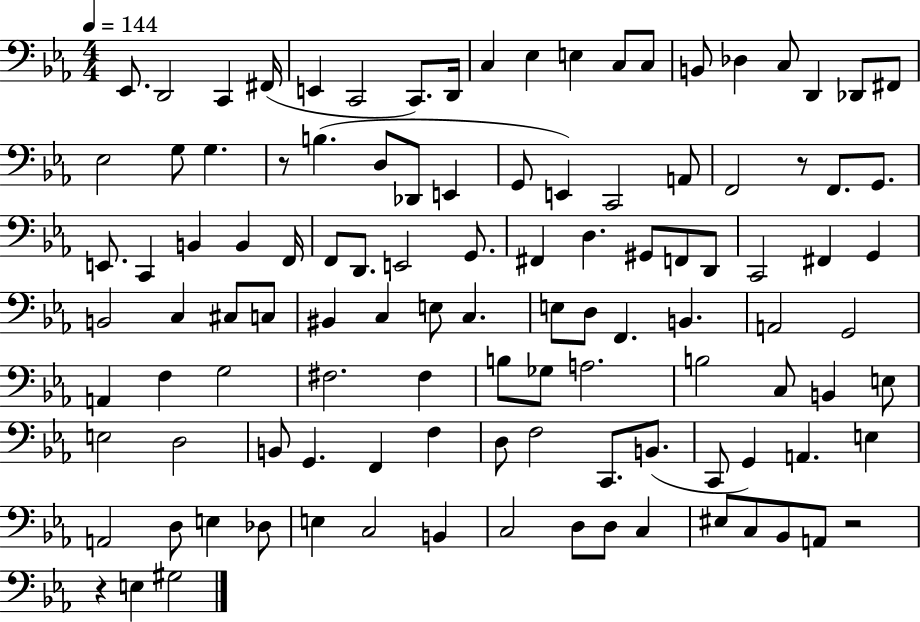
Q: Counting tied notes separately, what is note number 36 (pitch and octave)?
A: B2